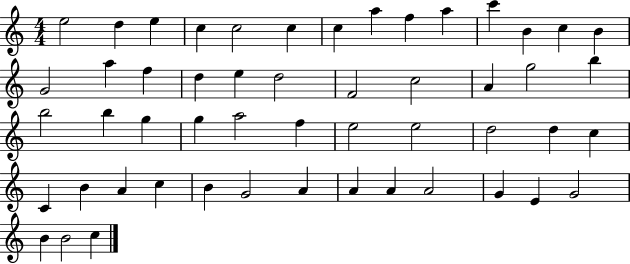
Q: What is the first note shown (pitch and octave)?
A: E5